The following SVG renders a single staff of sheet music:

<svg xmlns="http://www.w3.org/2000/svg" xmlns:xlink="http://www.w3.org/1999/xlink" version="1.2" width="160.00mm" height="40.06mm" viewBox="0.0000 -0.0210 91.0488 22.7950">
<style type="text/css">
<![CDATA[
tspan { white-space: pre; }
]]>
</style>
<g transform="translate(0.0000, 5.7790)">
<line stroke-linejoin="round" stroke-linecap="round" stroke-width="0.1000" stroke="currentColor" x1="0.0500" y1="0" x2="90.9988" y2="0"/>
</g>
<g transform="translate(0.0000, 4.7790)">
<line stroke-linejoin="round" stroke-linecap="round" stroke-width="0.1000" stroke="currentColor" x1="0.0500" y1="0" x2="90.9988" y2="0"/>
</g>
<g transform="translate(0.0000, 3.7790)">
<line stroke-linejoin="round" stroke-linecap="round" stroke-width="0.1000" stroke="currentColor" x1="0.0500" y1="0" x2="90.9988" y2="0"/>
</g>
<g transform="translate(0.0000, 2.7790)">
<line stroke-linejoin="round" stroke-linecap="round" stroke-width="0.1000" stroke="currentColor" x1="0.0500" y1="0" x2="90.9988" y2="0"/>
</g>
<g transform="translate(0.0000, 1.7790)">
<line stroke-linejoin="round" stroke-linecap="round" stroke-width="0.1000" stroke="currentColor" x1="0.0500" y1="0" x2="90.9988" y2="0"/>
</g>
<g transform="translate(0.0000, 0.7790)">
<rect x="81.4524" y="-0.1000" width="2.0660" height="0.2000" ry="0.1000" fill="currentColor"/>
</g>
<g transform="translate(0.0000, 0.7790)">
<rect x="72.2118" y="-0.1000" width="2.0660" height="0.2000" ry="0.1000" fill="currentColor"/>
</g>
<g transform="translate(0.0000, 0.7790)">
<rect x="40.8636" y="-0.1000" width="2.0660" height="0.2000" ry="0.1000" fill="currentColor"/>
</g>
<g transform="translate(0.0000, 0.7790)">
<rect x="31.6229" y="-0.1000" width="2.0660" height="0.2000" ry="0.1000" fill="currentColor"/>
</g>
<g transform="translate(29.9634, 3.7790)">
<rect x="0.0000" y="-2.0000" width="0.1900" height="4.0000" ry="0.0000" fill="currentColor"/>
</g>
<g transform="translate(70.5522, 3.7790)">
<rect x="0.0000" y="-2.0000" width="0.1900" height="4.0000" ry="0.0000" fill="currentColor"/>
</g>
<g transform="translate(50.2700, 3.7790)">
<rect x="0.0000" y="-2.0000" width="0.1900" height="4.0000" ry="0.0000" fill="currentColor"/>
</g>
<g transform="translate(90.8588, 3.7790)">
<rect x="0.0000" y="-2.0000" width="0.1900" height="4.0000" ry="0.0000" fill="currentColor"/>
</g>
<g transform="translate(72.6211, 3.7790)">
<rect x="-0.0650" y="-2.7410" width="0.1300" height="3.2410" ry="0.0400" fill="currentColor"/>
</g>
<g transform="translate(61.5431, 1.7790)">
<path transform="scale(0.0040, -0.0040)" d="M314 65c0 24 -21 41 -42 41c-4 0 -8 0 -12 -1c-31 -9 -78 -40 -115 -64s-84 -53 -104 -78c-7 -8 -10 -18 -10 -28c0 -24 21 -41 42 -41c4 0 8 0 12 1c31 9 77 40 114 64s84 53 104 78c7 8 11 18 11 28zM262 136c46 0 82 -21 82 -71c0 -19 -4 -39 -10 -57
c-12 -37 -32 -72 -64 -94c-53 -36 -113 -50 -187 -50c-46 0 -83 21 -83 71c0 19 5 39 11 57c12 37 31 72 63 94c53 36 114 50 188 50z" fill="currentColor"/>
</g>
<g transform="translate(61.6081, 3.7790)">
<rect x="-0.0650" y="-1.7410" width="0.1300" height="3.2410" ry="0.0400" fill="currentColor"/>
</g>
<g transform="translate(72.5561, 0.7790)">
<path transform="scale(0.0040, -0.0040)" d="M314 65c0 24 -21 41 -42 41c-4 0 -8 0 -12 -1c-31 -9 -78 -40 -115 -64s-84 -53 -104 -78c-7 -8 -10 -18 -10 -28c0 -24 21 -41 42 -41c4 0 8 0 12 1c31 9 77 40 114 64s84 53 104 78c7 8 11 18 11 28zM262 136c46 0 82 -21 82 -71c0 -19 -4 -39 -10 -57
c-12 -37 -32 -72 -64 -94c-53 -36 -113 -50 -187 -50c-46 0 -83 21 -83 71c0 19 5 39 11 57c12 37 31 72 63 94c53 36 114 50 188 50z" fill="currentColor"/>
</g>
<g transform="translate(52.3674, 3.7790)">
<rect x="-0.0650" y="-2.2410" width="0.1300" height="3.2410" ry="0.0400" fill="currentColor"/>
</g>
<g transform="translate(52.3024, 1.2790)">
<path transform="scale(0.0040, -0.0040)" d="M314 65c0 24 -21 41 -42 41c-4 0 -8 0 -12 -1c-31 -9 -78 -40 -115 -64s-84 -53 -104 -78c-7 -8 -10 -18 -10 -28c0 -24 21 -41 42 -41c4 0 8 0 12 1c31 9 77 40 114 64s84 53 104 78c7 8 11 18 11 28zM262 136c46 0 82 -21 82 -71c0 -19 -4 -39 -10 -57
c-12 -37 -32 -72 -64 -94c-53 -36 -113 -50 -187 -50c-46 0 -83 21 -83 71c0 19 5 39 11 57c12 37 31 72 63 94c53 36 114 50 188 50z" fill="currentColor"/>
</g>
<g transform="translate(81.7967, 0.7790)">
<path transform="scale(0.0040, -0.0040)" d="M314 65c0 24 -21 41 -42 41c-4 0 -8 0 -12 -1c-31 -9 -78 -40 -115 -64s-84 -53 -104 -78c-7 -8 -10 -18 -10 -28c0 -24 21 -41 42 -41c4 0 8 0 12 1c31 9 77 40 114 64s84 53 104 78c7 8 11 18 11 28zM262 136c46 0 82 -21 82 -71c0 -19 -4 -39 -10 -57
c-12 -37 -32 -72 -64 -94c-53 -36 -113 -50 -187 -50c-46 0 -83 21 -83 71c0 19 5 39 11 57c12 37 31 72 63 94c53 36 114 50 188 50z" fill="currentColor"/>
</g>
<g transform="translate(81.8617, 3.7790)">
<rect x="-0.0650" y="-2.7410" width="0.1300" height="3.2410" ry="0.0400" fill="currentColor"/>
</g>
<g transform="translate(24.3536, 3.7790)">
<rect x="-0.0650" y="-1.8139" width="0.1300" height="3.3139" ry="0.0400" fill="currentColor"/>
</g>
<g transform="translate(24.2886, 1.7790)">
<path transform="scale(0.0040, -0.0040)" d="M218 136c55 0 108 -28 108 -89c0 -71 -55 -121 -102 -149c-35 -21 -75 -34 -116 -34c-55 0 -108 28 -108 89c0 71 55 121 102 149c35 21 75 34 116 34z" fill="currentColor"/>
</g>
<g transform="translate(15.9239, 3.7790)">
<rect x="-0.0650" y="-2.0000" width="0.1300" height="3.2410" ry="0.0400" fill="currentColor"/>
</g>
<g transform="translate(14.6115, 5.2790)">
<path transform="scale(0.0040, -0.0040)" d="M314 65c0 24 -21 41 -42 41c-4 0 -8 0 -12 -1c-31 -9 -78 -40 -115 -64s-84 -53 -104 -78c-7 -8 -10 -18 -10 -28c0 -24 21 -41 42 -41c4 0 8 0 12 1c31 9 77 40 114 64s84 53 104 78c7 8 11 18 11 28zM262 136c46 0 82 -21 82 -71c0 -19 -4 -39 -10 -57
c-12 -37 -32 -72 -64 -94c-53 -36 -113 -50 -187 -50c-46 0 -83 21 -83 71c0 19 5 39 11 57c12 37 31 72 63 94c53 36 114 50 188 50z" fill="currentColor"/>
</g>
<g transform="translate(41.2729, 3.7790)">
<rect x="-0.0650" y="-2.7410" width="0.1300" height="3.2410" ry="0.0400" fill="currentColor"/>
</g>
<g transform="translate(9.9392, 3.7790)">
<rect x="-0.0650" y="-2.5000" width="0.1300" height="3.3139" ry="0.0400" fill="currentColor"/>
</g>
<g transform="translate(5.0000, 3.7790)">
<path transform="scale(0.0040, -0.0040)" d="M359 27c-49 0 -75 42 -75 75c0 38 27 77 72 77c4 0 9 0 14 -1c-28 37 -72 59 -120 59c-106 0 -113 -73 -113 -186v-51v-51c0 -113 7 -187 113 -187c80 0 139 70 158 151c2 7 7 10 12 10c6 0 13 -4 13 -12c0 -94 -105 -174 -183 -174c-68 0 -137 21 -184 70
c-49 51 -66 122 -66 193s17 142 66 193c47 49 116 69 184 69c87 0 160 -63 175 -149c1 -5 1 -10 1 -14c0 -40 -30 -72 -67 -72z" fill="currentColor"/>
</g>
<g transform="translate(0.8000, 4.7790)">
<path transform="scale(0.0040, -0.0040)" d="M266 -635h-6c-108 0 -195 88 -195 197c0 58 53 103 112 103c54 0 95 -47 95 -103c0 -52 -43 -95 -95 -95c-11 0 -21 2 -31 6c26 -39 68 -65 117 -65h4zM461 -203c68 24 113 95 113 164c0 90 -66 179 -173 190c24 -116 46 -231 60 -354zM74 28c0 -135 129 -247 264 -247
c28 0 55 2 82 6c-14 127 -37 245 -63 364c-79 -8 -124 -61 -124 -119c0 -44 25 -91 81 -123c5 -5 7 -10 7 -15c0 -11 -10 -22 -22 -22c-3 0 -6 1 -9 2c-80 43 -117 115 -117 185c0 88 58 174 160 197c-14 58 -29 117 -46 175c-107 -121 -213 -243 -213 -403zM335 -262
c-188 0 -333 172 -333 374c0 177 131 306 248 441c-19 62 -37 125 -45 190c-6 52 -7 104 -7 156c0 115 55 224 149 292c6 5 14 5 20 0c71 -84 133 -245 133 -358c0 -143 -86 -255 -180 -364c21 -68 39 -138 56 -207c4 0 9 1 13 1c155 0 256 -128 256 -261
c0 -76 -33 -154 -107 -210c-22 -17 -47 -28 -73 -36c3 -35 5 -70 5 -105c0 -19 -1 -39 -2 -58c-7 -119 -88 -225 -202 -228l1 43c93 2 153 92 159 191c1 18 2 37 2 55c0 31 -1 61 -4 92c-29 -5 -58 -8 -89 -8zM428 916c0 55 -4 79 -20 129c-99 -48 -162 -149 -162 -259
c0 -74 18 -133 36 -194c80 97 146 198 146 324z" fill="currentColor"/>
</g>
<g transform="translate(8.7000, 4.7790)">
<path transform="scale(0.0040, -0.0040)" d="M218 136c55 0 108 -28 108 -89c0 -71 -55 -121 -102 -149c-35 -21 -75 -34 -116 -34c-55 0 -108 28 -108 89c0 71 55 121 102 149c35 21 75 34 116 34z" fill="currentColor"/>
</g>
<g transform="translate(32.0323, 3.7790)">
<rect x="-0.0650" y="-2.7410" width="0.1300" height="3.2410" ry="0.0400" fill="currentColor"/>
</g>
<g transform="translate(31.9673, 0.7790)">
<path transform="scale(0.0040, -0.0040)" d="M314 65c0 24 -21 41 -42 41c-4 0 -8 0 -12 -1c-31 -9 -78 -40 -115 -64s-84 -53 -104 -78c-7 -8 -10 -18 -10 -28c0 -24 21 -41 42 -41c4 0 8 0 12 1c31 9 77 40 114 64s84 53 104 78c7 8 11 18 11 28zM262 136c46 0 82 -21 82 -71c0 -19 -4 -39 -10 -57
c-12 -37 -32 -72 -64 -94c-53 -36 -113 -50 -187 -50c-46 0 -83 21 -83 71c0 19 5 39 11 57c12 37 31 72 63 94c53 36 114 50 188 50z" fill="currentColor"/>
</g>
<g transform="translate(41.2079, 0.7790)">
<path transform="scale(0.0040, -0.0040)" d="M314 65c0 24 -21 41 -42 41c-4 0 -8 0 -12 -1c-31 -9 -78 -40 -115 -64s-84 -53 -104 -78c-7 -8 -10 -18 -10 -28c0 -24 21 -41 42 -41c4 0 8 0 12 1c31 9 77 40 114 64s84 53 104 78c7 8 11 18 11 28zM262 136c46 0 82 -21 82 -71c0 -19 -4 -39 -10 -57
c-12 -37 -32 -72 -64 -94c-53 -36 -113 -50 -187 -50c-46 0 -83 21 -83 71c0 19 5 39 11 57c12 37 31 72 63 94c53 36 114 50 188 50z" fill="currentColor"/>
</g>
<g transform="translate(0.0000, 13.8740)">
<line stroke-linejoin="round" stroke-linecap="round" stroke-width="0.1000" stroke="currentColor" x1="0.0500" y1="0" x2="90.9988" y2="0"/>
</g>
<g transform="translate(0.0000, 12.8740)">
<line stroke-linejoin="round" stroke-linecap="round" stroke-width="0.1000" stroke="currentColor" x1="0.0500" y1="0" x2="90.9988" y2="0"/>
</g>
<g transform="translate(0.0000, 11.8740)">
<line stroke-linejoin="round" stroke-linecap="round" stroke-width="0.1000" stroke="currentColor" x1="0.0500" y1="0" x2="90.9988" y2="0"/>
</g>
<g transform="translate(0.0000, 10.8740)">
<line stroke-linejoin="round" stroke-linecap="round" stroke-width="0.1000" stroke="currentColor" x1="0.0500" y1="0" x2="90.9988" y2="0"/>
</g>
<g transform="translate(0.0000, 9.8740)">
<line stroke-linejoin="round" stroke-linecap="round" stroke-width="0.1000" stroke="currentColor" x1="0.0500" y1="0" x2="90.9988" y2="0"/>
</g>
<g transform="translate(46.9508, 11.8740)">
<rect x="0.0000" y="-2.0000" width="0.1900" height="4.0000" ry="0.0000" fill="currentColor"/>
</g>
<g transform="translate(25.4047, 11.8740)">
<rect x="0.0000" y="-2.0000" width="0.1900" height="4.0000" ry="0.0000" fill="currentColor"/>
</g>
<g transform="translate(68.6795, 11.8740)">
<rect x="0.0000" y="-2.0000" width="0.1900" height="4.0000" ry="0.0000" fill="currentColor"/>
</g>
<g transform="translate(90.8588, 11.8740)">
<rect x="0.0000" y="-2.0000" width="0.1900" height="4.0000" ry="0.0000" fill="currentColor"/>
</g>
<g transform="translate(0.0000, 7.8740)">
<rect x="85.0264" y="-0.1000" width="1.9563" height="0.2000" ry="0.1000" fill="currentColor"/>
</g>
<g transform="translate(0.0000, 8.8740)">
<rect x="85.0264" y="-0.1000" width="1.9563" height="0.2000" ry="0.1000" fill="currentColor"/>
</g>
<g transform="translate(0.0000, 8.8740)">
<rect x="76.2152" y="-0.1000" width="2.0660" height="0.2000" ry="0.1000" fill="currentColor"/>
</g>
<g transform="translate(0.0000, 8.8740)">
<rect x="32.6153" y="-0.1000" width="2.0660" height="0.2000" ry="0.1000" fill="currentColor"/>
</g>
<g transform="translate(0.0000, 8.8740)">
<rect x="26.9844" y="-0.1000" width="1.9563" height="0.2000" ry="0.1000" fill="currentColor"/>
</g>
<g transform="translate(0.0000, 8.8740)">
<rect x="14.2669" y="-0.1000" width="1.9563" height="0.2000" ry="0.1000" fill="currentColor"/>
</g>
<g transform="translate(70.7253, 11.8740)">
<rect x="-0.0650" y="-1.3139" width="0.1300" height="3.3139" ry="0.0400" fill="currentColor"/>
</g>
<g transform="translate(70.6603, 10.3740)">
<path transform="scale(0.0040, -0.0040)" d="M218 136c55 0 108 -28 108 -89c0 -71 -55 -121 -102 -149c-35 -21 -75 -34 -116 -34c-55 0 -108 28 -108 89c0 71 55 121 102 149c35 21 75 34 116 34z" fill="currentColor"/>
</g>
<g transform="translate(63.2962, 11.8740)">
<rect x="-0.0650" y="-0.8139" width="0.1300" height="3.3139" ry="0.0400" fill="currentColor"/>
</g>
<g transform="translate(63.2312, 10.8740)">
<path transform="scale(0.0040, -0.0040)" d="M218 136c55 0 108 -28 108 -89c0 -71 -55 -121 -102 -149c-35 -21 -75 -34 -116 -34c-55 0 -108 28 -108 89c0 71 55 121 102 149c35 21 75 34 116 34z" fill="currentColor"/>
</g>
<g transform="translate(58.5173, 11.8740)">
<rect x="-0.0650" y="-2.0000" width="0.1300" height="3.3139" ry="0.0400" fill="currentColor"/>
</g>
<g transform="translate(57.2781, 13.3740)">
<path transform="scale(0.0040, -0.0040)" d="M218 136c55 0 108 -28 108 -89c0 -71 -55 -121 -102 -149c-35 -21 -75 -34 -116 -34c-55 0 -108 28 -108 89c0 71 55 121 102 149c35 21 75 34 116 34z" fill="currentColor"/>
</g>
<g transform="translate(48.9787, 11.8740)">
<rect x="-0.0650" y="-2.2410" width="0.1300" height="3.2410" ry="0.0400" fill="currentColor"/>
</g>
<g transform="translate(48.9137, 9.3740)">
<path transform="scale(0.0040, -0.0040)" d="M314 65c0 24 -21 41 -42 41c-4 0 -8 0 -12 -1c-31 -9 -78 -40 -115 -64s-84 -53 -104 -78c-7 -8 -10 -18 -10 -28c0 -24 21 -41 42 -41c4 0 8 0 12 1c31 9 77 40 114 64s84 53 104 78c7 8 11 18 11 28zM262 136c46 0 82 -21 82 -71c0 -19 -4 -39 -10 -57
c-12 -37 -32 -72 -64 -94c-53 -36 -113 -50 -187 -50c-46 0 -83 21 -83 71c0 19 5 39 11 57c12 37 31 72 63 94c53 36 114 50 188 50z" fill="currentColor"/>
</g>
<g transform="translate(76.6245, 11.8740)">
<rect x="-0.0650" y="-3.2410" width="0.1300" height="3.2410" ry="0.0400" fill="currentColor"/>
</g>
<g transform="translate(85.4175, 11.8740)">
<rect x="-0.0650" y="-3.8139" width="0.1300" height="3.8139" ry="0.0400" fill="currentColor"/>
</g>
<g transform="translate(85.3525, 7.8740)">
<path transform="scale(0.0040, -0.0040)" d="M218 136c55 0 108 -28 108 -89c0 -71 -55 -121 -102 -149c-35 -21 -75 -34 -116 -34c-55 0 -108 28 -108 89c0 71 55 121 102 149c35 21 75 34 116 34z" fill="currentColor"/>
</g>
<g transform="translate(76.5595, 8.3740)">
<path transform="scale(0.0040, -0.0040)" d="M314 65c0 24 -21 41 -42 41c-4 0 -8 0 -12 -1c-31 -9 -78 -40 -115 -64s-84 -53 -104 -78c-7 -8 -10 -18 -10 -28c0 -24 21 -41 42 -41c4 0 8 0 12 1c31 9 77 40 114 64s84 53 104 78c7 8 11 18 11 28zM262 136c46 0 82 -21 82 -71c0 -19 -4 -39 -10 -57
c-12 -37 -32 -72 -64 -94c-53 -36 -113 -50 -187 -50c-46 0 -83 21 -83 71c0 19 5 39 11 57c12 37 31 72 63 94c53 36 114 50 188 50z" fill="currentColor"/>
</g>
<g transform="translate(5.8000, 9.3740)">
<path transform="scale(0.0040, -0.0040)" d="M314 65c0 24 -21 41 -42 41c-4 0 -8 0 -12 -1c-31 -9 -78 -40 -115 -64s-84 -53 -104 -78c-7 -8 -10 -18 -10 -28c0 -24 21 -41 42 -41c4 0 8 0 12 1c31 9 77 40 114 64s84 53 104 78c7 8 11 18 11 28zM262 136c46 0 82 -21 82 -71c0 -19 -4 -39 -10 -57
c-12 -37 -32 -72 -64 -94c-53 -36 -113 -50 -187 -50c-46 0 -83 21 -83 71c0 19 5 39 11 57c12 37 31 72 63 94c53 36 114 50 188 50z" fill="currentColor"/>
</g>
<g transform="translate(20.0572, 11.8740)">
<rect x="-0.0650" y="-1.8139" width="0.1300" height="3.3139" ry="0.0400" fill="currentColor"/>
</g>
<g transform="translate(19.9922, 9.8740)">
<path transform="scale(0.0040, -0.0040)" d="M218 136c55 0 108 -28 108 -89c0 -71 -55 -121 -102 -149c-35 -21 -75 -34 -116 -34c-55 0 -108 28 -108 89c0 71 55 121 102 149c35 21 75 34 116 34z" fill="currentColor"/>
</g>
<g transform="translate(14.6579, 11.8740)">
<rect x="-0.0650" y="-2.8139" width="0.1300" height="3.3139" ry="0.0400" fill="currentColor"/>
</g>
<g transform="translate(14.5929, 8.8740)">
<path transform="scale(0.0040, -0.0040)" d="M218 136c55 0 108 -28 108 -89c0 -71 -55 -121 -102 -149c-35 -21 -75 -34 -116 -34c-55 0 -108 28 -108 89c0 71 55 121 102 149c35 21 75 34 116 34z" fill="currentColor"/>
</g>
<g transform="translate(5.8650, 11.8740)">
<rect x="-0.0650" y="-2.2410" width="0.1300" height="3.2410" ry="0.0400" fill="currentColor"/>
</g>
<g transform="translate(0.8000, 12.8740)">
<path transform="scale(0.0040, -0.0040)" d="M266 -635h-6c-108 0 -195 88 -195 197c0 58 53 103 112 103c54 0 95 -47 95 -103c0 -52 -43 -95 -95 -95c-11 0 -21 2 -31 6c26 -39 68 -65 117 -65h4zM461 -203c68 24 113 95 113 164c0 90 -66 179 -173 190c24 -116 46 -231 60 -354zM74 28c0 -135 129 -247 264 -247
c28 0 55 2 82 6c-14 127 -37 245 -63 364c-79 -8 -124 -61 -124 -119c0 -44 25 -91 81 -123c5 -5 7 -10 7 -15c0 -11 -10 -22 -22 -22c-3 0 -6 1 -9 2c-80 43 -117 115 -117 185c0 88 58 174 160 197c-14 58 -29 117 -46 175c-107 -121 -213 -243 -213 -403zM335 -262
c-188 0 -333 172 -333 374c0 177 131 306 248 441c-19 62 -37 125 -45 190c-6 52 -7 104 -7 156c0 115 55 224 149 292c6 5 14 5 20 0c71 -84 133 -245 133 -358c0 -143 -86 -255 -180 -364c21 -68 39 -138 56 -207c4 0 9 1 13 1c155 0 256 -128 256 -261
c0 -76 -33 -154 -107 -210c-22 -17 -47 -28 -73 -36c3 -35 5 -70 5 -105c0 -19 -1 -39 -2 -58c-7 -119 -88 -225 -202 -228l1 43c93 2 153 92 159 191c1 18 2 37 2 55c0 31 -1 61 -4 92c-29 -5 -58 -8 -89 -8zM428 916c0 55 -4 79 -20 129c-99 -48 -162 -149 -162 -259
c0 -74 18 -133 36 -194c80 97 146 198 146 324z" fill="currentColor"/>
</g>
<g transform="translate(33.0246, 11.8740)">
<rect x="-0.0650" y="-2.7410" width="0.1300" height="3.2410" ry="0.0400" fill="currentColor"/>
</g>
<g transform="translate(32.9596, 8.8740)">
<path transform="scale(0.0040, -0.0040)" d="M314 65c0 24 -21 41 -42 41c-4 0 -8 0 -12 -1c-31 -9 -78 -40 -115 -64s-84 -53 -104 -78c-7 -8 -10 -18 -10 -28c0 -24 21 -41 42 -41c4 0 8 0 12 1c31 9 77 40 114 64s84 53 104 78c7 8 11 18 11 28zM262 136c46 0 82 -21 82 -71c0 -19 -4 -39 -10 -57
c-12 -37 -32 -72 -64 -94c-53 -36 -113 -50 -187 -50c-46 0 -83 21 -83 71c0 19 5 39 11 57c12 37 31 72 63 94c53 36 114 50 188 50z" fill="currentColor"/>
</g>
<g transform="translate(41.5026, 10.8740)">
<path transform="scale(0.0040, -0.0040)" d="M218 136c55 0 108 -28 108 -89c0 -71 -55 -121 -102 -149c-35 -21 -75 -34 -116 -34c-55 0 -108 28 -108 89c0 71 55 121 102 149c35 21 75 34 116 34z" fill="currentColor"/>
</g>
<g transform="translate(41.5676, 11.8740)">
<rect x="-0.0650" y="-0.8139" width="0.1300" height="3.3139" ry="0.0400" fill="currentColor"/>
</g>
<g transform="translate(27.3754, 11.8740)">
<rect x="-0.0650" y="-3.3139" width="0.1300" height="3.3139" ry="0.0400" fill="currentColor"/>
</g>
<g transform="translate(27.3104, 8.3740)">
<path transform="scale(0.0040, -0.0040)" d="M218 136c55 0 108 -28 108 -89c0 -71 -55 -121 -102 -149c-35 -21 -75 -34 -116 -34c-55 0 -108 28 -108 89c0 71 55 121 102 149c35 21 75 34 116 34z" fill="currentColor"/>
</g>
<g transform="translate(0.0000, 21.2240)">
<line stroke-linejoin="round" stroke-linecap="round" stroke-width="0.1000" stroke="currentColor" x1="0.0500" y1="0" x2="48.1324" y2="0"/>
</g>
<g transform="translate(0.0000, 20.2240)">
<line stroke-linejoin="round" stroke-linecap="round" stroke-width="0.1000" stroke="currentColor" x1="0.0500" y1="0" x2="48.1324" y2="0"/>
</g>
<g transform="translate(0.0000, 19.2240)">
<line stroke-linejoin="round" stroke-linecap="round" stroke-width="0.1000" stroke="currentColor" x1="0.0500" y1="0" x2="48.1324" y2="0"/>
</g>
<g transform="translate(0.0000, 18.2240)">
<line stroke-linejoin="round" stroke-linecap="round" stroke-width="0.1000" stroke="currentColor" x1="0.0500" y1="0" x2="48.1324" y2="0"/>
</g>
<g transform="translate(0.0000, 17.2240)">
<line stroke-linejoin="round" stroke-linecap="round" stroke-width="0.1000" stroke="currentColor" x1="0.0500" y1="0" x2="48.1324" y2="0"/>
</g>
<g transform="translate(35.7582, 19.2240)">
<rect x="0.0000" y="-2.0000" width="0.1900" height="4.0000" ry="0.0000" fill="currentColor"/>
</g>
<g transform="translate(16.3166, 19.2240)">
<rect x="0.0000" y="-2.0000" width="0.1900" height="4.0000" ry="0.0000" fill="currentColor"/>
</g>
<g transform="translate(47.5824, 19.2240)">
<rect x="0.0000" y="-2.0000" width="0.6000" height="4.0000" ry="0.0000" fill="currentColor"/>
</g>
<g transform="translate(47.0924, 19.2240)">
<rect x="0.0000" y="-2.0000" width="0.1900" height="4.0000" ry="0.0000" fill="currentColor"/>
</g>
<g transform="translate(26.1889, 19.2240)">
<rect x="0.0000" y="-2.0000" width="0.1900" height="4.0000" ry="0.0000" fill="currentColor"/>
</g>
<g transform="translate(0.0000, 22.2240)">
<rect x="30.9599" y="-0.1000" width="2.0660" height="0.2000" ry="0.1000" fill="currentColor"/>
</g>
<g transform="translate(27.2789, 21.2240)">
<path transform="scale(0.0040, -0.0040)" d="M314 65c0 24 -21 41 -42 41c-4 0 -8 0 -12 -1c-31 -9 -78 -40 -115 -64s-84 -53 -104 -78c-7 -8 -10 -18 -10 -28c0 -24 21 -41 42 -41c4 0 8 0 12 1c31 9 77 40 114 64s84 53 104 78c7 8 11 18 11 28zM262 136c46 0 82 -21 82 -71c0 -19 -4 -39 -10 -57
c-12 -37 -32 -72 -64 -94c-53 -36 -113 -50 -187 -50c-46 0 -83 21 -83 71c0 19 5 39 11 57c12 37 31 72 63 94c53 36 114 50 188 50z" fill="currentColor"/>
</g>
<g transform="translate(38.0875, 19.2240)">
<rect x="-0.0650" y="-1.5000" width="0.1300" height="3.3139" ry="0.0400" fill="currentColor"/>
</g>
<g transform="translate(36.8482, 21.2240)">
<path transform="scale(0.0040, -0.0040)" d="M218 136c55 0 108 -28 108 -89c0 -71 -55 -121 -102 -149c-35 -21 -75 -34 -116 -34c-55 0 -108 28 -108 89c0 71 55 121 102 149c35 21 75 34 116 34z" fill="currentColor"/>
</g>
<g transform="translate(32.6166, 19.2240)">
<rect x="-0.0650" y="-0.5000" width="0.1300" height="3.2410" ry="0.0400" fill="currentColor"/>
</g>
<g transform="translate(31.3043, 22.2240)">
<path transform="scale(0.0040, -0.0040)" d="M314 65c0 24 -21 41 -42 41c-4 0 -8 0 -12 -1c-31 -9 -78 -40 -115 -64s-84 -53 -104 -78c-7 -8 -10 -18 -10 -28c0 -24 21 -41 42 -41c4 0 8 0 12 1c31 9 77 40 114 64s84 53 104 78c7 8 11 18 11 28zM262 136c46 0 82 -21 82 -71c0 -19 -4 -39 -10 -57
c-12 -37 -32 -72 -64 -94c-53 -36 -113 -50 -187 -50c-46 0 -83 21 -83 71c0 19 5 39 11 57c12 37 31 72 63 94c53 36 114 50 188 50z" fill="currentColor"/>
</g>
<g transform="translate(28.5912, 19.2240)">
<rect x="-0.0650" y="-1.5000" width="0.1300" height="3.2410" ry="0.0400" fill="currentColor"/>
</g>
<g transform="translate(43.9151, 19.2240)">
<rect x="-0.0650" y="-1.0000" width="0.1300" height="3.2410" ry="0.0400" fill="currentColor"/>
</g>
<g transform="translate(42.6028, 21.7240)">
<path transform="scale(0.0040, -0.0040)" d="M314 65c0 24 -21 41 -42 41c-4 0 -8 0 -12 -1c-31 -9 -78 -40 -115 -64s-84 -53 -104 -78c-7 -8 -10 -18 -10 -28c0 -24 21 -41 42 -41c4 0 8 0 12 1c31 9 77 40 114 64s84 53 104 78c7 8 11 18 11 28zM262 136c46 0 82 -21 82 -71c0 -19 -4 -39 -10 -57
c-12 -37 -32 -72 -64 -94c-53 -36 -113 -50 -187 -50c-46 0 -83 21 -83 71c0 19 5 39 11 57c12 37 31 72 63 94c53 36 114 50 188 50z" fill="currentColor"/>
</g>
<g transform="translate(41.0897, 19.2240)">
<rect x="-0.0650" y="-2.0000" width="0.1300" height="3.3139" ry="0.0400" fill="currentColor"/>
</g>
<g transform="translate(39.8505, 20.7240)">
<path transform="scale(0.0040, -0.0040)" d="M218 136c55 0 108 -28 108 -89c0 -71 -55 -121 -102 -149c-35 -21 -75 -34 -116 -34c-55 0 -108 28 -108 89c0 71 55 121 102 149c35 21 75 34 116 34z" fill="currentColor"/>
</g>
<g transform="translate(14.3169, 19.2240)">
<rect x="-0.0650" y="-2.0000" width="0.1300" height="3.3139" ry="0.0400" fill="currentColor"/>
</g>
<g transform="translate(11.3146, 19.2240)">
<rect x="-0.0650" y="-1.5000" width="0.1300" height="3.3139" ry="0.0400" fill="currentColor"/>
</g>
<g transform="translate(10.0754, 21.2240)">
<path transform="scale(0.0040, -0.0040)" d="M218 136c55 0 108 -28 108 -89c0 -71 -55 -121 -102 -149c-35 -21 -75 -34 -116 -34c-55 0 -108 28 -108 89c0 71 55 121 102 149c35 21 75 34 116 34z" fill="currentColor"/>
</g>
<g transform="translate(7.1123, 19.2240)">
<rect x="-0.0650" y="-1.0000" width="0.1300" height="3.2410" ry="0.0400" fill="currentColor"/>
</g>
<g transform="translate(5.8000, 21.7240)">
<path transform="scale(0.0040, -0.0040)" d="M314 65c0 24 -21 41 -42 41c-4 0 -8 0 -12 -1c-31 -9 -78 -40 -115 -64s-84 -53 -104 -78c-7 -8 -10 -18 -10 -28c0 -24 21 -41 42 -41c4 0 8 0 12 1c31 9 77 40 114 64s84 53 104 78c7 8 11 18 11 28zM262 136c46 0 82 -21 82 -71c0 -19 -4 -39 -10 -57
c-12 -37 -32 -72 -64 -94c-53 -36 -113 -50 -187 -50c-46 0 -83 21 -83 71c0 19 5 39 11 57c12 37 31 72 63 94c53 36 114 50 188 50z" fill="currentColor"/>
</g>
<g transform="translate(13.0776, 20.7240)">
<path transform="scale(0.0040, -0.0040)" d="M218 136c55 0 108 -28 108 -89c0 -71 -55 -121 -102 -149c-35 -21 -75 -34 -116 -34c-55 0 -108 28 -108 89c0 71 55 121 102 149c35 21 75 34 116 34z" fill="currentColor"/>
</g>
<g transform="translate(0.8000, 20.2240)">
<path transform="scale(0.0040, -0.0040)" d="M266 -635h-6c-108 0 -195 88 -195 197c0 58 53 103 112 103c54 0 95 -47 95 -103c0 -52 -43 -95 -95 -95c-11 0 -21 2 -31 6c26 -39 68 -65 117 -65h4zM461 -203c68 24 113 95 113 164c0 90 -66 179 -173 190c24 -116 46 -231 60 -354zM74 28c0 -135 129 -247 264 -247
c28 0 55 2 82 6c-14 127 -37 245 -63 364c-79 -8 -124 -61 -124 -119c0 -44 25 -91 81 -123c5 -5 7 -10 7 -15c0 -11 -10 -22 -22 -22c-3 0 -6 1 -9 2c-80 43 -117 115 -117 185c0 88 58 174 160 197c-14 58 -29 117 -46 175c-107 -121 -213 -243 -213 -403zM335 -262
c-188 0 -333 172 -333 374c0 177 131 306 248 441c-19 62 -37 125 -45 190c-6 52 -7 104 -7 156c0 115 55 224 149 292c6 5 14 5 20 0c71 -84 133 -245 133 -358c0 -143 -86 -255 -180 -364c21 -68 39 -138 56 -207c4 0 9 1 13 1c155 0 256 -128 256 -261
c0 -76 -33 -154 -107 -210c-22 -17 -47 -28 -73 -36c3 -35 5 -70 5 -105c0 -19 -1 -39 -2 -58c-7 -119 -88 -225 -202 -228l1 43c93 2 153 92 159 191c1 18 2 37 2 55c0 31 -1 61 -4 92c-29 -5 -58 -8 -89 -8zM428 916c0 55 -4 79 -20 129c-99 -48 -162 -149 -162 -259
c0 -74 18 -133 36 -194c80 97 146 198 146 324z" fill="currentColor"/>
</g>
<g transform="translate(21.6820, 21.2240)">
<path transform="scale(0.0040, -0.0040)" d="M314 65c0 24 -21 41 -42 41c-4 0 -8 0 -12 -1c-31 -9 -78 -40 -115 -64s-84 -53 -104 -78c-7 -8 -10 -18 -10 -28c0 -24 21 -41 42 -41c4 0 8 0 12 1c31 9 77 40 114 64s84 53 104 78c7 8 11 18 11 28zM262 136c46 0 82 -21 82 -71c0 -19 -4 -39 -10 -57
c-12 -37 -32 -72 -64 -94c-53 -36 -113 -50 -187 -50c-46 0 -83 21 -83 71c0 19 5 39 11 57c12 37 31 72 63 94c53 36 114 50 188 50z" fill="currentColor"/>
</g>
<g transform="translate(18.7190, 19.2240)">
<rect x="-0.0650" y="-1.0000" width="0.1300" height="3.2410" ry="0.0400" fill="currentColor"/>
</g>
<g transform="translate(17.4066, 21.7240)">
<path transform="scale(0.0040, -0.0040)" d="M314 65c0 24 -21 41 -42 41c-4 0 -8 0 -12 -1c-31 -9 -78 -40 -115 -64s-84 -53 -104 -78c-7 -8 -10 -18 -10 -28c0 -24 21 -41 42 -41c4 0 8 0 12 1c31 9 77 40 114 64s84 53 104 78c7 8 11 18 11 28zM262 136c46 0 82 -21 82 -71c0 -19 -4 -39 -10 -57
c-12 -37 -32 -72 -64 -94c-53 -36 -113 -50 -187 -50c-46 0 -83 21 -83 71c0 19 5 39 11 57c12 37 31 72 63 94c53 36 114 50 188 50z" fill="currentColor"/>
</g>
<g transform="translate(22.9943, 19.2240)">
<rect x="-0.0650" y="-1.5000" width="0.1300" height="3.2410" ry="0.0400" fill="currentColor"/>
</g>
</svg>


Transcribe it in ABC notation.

X:1
T:
M:C
L:1/8
K:C
G2 F4 f2 | a4 a4 | g4 f4 | a4 a4 |
g4 a2 f2 | b2 a4 d2 | g4 F2 d2 | e2 b4 c'2 |
D4 E2 F2 | D4 E4 | E4 C4 | E2 F2 D4 |]